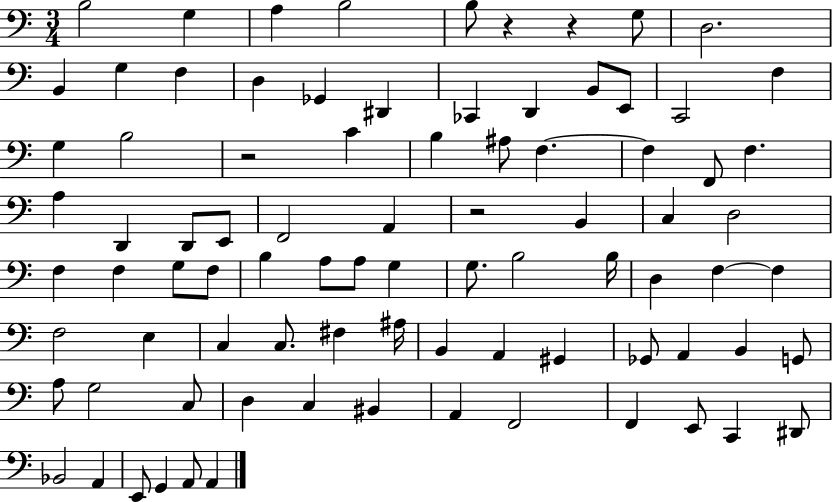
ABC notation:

X:1
T:
M:3/4
L:1/8
K:C clef=bass
B,4 G,2 | A,2 B,4 | B, z2 z2 G, | D,6 |
B,,2 G,2 F,2 | D,2 _G,,2 ^D,,2 | _C,,2 D,,2 B,, E,, | C,,4 F,2 |
G,2 B,4 | z4 C2 | B,2 ^A, F,3- | F,2 F,, F,3 |
A,2 D,,2 D,, E,, | F,,4 A,,2 | z4 B,,2 | C,2 D,4 |
F,2 F,2 G, F, | B,2 A, A, G,2 | G,3/2 B,4 B,/2 | D,2 F,2- F,2 |
F,4 E,2 | C,2 C,3/2 ^F,2 ^A,/2 | B,,2 A,,2 ^G,,2 | _G,, A,,2 B,,2 =G,, |
A, G,4 C, | D,2 C,2 ^B,,2 | A,,2 F,,4 | F,,2 E,, C,,2 ^D,, |
_B,,4 A,,2 | E,, G,,2 A,, A,,2 |]